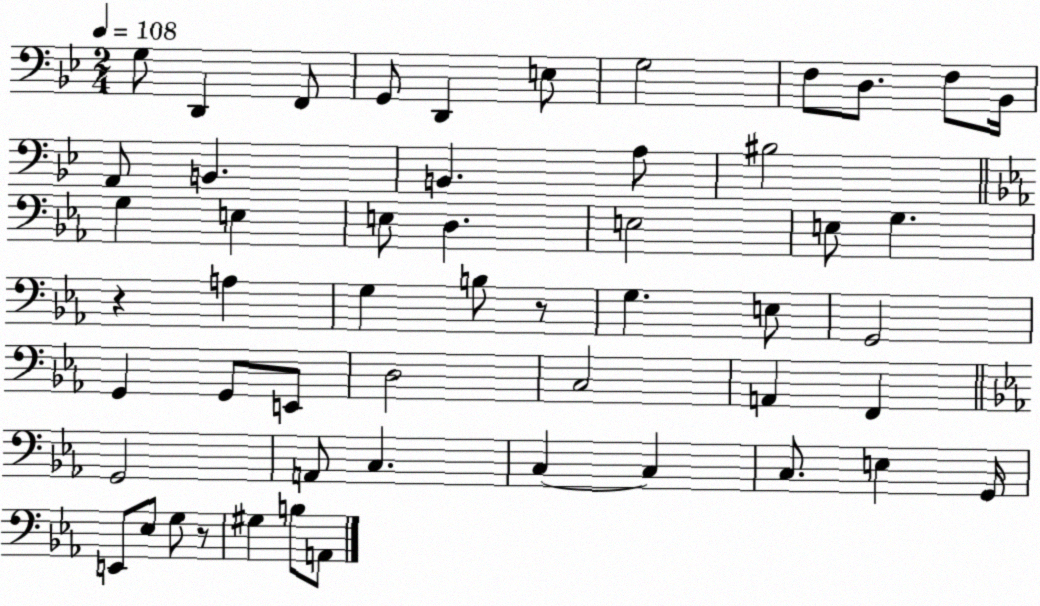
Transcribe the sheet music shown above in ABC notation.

X:1
T:
M:2/4
L:1/8
Q:1/4=108
K:Bb clef=bass
G, D,,2 F,, | G,, D,,2 =E, | G,4 | F, D,3/2 F, B,,/2 |
A,, =B,,3 | =B,,3 A, | ^B,4 ||
K:Eb clef=bass
G,2 =E,2 | =E, D,3 | =E,4 | =E, G,3 |
z2 =A,2 | G,2 =B, z | G,3 =E, | G,,4 |
G,,2 G,, =E,, | D,4 | C,4 | =A,,2 F,,2 ||
K:Eb clef=bass
G,,4 | =A,, C,3 | C,2- C,2 | C,3/2 =E,2 G,,/2 |
=E,, _E, G, z | ^G,2 =B, =A,, |]